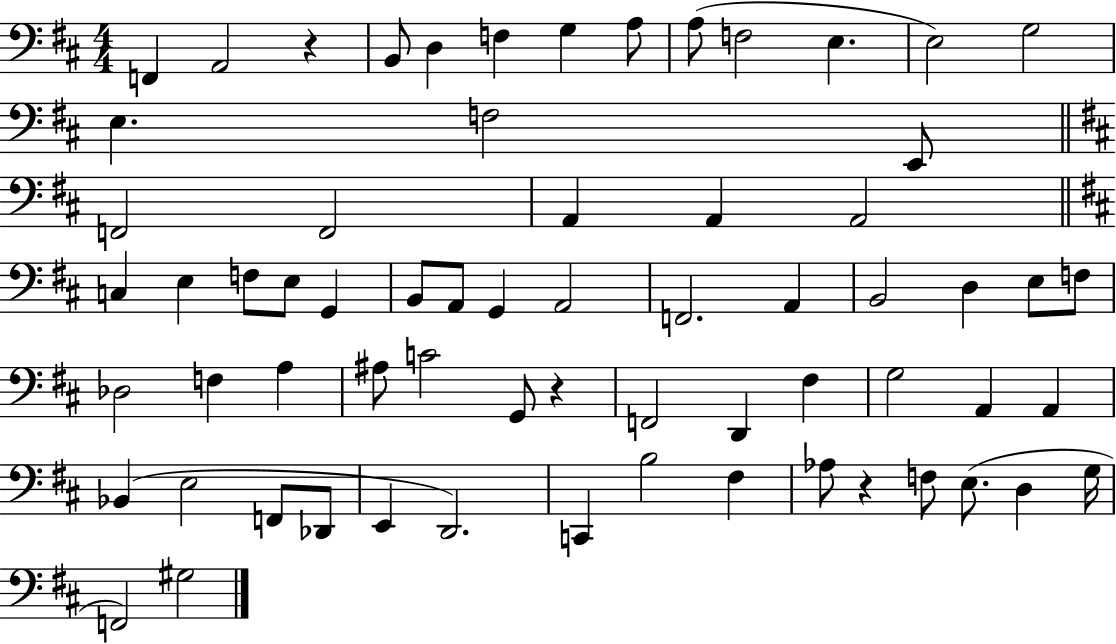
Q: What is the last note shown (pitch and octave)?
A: G#3